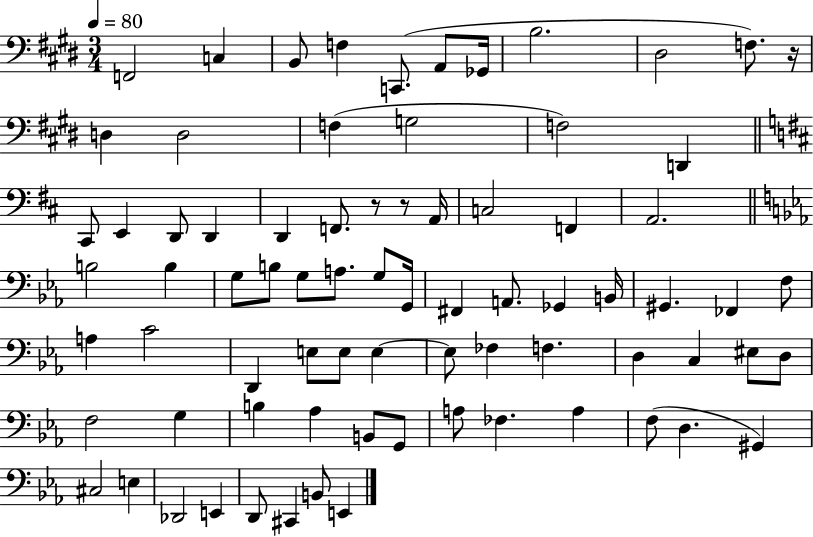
F2/h C3/q B2/e F3/q C2/e. A2/e Gb2/s B3/h. D#3/h F3/e. R/s D3/q D3/h F3/q G3/h F3/h D2/q C#2/e E2/q D2/e D2/q D2/q F2/e. R/e R/e A2/s C3/h F2/q A2/h. B3/h B3/q G3/e B3/e G3/e A3/e. G3/e G2/s F#2/q A2/e. Gb2/q B2/s G#2/q. Fb2/q F3/e A3/q C4/h D2/q E3/e E3/e E3/q E3/e Fb3/q F3/q. D3/q C3/q E#3/e D3/e F3/h G3/q B3/q Ab3/q B2/e G2/e A3/e Fb3/q. A3/q F3/e D3/q. G#2/q C#3/h E3/q Db2/h E2/q D2/e C#2/q B2/e E2/q